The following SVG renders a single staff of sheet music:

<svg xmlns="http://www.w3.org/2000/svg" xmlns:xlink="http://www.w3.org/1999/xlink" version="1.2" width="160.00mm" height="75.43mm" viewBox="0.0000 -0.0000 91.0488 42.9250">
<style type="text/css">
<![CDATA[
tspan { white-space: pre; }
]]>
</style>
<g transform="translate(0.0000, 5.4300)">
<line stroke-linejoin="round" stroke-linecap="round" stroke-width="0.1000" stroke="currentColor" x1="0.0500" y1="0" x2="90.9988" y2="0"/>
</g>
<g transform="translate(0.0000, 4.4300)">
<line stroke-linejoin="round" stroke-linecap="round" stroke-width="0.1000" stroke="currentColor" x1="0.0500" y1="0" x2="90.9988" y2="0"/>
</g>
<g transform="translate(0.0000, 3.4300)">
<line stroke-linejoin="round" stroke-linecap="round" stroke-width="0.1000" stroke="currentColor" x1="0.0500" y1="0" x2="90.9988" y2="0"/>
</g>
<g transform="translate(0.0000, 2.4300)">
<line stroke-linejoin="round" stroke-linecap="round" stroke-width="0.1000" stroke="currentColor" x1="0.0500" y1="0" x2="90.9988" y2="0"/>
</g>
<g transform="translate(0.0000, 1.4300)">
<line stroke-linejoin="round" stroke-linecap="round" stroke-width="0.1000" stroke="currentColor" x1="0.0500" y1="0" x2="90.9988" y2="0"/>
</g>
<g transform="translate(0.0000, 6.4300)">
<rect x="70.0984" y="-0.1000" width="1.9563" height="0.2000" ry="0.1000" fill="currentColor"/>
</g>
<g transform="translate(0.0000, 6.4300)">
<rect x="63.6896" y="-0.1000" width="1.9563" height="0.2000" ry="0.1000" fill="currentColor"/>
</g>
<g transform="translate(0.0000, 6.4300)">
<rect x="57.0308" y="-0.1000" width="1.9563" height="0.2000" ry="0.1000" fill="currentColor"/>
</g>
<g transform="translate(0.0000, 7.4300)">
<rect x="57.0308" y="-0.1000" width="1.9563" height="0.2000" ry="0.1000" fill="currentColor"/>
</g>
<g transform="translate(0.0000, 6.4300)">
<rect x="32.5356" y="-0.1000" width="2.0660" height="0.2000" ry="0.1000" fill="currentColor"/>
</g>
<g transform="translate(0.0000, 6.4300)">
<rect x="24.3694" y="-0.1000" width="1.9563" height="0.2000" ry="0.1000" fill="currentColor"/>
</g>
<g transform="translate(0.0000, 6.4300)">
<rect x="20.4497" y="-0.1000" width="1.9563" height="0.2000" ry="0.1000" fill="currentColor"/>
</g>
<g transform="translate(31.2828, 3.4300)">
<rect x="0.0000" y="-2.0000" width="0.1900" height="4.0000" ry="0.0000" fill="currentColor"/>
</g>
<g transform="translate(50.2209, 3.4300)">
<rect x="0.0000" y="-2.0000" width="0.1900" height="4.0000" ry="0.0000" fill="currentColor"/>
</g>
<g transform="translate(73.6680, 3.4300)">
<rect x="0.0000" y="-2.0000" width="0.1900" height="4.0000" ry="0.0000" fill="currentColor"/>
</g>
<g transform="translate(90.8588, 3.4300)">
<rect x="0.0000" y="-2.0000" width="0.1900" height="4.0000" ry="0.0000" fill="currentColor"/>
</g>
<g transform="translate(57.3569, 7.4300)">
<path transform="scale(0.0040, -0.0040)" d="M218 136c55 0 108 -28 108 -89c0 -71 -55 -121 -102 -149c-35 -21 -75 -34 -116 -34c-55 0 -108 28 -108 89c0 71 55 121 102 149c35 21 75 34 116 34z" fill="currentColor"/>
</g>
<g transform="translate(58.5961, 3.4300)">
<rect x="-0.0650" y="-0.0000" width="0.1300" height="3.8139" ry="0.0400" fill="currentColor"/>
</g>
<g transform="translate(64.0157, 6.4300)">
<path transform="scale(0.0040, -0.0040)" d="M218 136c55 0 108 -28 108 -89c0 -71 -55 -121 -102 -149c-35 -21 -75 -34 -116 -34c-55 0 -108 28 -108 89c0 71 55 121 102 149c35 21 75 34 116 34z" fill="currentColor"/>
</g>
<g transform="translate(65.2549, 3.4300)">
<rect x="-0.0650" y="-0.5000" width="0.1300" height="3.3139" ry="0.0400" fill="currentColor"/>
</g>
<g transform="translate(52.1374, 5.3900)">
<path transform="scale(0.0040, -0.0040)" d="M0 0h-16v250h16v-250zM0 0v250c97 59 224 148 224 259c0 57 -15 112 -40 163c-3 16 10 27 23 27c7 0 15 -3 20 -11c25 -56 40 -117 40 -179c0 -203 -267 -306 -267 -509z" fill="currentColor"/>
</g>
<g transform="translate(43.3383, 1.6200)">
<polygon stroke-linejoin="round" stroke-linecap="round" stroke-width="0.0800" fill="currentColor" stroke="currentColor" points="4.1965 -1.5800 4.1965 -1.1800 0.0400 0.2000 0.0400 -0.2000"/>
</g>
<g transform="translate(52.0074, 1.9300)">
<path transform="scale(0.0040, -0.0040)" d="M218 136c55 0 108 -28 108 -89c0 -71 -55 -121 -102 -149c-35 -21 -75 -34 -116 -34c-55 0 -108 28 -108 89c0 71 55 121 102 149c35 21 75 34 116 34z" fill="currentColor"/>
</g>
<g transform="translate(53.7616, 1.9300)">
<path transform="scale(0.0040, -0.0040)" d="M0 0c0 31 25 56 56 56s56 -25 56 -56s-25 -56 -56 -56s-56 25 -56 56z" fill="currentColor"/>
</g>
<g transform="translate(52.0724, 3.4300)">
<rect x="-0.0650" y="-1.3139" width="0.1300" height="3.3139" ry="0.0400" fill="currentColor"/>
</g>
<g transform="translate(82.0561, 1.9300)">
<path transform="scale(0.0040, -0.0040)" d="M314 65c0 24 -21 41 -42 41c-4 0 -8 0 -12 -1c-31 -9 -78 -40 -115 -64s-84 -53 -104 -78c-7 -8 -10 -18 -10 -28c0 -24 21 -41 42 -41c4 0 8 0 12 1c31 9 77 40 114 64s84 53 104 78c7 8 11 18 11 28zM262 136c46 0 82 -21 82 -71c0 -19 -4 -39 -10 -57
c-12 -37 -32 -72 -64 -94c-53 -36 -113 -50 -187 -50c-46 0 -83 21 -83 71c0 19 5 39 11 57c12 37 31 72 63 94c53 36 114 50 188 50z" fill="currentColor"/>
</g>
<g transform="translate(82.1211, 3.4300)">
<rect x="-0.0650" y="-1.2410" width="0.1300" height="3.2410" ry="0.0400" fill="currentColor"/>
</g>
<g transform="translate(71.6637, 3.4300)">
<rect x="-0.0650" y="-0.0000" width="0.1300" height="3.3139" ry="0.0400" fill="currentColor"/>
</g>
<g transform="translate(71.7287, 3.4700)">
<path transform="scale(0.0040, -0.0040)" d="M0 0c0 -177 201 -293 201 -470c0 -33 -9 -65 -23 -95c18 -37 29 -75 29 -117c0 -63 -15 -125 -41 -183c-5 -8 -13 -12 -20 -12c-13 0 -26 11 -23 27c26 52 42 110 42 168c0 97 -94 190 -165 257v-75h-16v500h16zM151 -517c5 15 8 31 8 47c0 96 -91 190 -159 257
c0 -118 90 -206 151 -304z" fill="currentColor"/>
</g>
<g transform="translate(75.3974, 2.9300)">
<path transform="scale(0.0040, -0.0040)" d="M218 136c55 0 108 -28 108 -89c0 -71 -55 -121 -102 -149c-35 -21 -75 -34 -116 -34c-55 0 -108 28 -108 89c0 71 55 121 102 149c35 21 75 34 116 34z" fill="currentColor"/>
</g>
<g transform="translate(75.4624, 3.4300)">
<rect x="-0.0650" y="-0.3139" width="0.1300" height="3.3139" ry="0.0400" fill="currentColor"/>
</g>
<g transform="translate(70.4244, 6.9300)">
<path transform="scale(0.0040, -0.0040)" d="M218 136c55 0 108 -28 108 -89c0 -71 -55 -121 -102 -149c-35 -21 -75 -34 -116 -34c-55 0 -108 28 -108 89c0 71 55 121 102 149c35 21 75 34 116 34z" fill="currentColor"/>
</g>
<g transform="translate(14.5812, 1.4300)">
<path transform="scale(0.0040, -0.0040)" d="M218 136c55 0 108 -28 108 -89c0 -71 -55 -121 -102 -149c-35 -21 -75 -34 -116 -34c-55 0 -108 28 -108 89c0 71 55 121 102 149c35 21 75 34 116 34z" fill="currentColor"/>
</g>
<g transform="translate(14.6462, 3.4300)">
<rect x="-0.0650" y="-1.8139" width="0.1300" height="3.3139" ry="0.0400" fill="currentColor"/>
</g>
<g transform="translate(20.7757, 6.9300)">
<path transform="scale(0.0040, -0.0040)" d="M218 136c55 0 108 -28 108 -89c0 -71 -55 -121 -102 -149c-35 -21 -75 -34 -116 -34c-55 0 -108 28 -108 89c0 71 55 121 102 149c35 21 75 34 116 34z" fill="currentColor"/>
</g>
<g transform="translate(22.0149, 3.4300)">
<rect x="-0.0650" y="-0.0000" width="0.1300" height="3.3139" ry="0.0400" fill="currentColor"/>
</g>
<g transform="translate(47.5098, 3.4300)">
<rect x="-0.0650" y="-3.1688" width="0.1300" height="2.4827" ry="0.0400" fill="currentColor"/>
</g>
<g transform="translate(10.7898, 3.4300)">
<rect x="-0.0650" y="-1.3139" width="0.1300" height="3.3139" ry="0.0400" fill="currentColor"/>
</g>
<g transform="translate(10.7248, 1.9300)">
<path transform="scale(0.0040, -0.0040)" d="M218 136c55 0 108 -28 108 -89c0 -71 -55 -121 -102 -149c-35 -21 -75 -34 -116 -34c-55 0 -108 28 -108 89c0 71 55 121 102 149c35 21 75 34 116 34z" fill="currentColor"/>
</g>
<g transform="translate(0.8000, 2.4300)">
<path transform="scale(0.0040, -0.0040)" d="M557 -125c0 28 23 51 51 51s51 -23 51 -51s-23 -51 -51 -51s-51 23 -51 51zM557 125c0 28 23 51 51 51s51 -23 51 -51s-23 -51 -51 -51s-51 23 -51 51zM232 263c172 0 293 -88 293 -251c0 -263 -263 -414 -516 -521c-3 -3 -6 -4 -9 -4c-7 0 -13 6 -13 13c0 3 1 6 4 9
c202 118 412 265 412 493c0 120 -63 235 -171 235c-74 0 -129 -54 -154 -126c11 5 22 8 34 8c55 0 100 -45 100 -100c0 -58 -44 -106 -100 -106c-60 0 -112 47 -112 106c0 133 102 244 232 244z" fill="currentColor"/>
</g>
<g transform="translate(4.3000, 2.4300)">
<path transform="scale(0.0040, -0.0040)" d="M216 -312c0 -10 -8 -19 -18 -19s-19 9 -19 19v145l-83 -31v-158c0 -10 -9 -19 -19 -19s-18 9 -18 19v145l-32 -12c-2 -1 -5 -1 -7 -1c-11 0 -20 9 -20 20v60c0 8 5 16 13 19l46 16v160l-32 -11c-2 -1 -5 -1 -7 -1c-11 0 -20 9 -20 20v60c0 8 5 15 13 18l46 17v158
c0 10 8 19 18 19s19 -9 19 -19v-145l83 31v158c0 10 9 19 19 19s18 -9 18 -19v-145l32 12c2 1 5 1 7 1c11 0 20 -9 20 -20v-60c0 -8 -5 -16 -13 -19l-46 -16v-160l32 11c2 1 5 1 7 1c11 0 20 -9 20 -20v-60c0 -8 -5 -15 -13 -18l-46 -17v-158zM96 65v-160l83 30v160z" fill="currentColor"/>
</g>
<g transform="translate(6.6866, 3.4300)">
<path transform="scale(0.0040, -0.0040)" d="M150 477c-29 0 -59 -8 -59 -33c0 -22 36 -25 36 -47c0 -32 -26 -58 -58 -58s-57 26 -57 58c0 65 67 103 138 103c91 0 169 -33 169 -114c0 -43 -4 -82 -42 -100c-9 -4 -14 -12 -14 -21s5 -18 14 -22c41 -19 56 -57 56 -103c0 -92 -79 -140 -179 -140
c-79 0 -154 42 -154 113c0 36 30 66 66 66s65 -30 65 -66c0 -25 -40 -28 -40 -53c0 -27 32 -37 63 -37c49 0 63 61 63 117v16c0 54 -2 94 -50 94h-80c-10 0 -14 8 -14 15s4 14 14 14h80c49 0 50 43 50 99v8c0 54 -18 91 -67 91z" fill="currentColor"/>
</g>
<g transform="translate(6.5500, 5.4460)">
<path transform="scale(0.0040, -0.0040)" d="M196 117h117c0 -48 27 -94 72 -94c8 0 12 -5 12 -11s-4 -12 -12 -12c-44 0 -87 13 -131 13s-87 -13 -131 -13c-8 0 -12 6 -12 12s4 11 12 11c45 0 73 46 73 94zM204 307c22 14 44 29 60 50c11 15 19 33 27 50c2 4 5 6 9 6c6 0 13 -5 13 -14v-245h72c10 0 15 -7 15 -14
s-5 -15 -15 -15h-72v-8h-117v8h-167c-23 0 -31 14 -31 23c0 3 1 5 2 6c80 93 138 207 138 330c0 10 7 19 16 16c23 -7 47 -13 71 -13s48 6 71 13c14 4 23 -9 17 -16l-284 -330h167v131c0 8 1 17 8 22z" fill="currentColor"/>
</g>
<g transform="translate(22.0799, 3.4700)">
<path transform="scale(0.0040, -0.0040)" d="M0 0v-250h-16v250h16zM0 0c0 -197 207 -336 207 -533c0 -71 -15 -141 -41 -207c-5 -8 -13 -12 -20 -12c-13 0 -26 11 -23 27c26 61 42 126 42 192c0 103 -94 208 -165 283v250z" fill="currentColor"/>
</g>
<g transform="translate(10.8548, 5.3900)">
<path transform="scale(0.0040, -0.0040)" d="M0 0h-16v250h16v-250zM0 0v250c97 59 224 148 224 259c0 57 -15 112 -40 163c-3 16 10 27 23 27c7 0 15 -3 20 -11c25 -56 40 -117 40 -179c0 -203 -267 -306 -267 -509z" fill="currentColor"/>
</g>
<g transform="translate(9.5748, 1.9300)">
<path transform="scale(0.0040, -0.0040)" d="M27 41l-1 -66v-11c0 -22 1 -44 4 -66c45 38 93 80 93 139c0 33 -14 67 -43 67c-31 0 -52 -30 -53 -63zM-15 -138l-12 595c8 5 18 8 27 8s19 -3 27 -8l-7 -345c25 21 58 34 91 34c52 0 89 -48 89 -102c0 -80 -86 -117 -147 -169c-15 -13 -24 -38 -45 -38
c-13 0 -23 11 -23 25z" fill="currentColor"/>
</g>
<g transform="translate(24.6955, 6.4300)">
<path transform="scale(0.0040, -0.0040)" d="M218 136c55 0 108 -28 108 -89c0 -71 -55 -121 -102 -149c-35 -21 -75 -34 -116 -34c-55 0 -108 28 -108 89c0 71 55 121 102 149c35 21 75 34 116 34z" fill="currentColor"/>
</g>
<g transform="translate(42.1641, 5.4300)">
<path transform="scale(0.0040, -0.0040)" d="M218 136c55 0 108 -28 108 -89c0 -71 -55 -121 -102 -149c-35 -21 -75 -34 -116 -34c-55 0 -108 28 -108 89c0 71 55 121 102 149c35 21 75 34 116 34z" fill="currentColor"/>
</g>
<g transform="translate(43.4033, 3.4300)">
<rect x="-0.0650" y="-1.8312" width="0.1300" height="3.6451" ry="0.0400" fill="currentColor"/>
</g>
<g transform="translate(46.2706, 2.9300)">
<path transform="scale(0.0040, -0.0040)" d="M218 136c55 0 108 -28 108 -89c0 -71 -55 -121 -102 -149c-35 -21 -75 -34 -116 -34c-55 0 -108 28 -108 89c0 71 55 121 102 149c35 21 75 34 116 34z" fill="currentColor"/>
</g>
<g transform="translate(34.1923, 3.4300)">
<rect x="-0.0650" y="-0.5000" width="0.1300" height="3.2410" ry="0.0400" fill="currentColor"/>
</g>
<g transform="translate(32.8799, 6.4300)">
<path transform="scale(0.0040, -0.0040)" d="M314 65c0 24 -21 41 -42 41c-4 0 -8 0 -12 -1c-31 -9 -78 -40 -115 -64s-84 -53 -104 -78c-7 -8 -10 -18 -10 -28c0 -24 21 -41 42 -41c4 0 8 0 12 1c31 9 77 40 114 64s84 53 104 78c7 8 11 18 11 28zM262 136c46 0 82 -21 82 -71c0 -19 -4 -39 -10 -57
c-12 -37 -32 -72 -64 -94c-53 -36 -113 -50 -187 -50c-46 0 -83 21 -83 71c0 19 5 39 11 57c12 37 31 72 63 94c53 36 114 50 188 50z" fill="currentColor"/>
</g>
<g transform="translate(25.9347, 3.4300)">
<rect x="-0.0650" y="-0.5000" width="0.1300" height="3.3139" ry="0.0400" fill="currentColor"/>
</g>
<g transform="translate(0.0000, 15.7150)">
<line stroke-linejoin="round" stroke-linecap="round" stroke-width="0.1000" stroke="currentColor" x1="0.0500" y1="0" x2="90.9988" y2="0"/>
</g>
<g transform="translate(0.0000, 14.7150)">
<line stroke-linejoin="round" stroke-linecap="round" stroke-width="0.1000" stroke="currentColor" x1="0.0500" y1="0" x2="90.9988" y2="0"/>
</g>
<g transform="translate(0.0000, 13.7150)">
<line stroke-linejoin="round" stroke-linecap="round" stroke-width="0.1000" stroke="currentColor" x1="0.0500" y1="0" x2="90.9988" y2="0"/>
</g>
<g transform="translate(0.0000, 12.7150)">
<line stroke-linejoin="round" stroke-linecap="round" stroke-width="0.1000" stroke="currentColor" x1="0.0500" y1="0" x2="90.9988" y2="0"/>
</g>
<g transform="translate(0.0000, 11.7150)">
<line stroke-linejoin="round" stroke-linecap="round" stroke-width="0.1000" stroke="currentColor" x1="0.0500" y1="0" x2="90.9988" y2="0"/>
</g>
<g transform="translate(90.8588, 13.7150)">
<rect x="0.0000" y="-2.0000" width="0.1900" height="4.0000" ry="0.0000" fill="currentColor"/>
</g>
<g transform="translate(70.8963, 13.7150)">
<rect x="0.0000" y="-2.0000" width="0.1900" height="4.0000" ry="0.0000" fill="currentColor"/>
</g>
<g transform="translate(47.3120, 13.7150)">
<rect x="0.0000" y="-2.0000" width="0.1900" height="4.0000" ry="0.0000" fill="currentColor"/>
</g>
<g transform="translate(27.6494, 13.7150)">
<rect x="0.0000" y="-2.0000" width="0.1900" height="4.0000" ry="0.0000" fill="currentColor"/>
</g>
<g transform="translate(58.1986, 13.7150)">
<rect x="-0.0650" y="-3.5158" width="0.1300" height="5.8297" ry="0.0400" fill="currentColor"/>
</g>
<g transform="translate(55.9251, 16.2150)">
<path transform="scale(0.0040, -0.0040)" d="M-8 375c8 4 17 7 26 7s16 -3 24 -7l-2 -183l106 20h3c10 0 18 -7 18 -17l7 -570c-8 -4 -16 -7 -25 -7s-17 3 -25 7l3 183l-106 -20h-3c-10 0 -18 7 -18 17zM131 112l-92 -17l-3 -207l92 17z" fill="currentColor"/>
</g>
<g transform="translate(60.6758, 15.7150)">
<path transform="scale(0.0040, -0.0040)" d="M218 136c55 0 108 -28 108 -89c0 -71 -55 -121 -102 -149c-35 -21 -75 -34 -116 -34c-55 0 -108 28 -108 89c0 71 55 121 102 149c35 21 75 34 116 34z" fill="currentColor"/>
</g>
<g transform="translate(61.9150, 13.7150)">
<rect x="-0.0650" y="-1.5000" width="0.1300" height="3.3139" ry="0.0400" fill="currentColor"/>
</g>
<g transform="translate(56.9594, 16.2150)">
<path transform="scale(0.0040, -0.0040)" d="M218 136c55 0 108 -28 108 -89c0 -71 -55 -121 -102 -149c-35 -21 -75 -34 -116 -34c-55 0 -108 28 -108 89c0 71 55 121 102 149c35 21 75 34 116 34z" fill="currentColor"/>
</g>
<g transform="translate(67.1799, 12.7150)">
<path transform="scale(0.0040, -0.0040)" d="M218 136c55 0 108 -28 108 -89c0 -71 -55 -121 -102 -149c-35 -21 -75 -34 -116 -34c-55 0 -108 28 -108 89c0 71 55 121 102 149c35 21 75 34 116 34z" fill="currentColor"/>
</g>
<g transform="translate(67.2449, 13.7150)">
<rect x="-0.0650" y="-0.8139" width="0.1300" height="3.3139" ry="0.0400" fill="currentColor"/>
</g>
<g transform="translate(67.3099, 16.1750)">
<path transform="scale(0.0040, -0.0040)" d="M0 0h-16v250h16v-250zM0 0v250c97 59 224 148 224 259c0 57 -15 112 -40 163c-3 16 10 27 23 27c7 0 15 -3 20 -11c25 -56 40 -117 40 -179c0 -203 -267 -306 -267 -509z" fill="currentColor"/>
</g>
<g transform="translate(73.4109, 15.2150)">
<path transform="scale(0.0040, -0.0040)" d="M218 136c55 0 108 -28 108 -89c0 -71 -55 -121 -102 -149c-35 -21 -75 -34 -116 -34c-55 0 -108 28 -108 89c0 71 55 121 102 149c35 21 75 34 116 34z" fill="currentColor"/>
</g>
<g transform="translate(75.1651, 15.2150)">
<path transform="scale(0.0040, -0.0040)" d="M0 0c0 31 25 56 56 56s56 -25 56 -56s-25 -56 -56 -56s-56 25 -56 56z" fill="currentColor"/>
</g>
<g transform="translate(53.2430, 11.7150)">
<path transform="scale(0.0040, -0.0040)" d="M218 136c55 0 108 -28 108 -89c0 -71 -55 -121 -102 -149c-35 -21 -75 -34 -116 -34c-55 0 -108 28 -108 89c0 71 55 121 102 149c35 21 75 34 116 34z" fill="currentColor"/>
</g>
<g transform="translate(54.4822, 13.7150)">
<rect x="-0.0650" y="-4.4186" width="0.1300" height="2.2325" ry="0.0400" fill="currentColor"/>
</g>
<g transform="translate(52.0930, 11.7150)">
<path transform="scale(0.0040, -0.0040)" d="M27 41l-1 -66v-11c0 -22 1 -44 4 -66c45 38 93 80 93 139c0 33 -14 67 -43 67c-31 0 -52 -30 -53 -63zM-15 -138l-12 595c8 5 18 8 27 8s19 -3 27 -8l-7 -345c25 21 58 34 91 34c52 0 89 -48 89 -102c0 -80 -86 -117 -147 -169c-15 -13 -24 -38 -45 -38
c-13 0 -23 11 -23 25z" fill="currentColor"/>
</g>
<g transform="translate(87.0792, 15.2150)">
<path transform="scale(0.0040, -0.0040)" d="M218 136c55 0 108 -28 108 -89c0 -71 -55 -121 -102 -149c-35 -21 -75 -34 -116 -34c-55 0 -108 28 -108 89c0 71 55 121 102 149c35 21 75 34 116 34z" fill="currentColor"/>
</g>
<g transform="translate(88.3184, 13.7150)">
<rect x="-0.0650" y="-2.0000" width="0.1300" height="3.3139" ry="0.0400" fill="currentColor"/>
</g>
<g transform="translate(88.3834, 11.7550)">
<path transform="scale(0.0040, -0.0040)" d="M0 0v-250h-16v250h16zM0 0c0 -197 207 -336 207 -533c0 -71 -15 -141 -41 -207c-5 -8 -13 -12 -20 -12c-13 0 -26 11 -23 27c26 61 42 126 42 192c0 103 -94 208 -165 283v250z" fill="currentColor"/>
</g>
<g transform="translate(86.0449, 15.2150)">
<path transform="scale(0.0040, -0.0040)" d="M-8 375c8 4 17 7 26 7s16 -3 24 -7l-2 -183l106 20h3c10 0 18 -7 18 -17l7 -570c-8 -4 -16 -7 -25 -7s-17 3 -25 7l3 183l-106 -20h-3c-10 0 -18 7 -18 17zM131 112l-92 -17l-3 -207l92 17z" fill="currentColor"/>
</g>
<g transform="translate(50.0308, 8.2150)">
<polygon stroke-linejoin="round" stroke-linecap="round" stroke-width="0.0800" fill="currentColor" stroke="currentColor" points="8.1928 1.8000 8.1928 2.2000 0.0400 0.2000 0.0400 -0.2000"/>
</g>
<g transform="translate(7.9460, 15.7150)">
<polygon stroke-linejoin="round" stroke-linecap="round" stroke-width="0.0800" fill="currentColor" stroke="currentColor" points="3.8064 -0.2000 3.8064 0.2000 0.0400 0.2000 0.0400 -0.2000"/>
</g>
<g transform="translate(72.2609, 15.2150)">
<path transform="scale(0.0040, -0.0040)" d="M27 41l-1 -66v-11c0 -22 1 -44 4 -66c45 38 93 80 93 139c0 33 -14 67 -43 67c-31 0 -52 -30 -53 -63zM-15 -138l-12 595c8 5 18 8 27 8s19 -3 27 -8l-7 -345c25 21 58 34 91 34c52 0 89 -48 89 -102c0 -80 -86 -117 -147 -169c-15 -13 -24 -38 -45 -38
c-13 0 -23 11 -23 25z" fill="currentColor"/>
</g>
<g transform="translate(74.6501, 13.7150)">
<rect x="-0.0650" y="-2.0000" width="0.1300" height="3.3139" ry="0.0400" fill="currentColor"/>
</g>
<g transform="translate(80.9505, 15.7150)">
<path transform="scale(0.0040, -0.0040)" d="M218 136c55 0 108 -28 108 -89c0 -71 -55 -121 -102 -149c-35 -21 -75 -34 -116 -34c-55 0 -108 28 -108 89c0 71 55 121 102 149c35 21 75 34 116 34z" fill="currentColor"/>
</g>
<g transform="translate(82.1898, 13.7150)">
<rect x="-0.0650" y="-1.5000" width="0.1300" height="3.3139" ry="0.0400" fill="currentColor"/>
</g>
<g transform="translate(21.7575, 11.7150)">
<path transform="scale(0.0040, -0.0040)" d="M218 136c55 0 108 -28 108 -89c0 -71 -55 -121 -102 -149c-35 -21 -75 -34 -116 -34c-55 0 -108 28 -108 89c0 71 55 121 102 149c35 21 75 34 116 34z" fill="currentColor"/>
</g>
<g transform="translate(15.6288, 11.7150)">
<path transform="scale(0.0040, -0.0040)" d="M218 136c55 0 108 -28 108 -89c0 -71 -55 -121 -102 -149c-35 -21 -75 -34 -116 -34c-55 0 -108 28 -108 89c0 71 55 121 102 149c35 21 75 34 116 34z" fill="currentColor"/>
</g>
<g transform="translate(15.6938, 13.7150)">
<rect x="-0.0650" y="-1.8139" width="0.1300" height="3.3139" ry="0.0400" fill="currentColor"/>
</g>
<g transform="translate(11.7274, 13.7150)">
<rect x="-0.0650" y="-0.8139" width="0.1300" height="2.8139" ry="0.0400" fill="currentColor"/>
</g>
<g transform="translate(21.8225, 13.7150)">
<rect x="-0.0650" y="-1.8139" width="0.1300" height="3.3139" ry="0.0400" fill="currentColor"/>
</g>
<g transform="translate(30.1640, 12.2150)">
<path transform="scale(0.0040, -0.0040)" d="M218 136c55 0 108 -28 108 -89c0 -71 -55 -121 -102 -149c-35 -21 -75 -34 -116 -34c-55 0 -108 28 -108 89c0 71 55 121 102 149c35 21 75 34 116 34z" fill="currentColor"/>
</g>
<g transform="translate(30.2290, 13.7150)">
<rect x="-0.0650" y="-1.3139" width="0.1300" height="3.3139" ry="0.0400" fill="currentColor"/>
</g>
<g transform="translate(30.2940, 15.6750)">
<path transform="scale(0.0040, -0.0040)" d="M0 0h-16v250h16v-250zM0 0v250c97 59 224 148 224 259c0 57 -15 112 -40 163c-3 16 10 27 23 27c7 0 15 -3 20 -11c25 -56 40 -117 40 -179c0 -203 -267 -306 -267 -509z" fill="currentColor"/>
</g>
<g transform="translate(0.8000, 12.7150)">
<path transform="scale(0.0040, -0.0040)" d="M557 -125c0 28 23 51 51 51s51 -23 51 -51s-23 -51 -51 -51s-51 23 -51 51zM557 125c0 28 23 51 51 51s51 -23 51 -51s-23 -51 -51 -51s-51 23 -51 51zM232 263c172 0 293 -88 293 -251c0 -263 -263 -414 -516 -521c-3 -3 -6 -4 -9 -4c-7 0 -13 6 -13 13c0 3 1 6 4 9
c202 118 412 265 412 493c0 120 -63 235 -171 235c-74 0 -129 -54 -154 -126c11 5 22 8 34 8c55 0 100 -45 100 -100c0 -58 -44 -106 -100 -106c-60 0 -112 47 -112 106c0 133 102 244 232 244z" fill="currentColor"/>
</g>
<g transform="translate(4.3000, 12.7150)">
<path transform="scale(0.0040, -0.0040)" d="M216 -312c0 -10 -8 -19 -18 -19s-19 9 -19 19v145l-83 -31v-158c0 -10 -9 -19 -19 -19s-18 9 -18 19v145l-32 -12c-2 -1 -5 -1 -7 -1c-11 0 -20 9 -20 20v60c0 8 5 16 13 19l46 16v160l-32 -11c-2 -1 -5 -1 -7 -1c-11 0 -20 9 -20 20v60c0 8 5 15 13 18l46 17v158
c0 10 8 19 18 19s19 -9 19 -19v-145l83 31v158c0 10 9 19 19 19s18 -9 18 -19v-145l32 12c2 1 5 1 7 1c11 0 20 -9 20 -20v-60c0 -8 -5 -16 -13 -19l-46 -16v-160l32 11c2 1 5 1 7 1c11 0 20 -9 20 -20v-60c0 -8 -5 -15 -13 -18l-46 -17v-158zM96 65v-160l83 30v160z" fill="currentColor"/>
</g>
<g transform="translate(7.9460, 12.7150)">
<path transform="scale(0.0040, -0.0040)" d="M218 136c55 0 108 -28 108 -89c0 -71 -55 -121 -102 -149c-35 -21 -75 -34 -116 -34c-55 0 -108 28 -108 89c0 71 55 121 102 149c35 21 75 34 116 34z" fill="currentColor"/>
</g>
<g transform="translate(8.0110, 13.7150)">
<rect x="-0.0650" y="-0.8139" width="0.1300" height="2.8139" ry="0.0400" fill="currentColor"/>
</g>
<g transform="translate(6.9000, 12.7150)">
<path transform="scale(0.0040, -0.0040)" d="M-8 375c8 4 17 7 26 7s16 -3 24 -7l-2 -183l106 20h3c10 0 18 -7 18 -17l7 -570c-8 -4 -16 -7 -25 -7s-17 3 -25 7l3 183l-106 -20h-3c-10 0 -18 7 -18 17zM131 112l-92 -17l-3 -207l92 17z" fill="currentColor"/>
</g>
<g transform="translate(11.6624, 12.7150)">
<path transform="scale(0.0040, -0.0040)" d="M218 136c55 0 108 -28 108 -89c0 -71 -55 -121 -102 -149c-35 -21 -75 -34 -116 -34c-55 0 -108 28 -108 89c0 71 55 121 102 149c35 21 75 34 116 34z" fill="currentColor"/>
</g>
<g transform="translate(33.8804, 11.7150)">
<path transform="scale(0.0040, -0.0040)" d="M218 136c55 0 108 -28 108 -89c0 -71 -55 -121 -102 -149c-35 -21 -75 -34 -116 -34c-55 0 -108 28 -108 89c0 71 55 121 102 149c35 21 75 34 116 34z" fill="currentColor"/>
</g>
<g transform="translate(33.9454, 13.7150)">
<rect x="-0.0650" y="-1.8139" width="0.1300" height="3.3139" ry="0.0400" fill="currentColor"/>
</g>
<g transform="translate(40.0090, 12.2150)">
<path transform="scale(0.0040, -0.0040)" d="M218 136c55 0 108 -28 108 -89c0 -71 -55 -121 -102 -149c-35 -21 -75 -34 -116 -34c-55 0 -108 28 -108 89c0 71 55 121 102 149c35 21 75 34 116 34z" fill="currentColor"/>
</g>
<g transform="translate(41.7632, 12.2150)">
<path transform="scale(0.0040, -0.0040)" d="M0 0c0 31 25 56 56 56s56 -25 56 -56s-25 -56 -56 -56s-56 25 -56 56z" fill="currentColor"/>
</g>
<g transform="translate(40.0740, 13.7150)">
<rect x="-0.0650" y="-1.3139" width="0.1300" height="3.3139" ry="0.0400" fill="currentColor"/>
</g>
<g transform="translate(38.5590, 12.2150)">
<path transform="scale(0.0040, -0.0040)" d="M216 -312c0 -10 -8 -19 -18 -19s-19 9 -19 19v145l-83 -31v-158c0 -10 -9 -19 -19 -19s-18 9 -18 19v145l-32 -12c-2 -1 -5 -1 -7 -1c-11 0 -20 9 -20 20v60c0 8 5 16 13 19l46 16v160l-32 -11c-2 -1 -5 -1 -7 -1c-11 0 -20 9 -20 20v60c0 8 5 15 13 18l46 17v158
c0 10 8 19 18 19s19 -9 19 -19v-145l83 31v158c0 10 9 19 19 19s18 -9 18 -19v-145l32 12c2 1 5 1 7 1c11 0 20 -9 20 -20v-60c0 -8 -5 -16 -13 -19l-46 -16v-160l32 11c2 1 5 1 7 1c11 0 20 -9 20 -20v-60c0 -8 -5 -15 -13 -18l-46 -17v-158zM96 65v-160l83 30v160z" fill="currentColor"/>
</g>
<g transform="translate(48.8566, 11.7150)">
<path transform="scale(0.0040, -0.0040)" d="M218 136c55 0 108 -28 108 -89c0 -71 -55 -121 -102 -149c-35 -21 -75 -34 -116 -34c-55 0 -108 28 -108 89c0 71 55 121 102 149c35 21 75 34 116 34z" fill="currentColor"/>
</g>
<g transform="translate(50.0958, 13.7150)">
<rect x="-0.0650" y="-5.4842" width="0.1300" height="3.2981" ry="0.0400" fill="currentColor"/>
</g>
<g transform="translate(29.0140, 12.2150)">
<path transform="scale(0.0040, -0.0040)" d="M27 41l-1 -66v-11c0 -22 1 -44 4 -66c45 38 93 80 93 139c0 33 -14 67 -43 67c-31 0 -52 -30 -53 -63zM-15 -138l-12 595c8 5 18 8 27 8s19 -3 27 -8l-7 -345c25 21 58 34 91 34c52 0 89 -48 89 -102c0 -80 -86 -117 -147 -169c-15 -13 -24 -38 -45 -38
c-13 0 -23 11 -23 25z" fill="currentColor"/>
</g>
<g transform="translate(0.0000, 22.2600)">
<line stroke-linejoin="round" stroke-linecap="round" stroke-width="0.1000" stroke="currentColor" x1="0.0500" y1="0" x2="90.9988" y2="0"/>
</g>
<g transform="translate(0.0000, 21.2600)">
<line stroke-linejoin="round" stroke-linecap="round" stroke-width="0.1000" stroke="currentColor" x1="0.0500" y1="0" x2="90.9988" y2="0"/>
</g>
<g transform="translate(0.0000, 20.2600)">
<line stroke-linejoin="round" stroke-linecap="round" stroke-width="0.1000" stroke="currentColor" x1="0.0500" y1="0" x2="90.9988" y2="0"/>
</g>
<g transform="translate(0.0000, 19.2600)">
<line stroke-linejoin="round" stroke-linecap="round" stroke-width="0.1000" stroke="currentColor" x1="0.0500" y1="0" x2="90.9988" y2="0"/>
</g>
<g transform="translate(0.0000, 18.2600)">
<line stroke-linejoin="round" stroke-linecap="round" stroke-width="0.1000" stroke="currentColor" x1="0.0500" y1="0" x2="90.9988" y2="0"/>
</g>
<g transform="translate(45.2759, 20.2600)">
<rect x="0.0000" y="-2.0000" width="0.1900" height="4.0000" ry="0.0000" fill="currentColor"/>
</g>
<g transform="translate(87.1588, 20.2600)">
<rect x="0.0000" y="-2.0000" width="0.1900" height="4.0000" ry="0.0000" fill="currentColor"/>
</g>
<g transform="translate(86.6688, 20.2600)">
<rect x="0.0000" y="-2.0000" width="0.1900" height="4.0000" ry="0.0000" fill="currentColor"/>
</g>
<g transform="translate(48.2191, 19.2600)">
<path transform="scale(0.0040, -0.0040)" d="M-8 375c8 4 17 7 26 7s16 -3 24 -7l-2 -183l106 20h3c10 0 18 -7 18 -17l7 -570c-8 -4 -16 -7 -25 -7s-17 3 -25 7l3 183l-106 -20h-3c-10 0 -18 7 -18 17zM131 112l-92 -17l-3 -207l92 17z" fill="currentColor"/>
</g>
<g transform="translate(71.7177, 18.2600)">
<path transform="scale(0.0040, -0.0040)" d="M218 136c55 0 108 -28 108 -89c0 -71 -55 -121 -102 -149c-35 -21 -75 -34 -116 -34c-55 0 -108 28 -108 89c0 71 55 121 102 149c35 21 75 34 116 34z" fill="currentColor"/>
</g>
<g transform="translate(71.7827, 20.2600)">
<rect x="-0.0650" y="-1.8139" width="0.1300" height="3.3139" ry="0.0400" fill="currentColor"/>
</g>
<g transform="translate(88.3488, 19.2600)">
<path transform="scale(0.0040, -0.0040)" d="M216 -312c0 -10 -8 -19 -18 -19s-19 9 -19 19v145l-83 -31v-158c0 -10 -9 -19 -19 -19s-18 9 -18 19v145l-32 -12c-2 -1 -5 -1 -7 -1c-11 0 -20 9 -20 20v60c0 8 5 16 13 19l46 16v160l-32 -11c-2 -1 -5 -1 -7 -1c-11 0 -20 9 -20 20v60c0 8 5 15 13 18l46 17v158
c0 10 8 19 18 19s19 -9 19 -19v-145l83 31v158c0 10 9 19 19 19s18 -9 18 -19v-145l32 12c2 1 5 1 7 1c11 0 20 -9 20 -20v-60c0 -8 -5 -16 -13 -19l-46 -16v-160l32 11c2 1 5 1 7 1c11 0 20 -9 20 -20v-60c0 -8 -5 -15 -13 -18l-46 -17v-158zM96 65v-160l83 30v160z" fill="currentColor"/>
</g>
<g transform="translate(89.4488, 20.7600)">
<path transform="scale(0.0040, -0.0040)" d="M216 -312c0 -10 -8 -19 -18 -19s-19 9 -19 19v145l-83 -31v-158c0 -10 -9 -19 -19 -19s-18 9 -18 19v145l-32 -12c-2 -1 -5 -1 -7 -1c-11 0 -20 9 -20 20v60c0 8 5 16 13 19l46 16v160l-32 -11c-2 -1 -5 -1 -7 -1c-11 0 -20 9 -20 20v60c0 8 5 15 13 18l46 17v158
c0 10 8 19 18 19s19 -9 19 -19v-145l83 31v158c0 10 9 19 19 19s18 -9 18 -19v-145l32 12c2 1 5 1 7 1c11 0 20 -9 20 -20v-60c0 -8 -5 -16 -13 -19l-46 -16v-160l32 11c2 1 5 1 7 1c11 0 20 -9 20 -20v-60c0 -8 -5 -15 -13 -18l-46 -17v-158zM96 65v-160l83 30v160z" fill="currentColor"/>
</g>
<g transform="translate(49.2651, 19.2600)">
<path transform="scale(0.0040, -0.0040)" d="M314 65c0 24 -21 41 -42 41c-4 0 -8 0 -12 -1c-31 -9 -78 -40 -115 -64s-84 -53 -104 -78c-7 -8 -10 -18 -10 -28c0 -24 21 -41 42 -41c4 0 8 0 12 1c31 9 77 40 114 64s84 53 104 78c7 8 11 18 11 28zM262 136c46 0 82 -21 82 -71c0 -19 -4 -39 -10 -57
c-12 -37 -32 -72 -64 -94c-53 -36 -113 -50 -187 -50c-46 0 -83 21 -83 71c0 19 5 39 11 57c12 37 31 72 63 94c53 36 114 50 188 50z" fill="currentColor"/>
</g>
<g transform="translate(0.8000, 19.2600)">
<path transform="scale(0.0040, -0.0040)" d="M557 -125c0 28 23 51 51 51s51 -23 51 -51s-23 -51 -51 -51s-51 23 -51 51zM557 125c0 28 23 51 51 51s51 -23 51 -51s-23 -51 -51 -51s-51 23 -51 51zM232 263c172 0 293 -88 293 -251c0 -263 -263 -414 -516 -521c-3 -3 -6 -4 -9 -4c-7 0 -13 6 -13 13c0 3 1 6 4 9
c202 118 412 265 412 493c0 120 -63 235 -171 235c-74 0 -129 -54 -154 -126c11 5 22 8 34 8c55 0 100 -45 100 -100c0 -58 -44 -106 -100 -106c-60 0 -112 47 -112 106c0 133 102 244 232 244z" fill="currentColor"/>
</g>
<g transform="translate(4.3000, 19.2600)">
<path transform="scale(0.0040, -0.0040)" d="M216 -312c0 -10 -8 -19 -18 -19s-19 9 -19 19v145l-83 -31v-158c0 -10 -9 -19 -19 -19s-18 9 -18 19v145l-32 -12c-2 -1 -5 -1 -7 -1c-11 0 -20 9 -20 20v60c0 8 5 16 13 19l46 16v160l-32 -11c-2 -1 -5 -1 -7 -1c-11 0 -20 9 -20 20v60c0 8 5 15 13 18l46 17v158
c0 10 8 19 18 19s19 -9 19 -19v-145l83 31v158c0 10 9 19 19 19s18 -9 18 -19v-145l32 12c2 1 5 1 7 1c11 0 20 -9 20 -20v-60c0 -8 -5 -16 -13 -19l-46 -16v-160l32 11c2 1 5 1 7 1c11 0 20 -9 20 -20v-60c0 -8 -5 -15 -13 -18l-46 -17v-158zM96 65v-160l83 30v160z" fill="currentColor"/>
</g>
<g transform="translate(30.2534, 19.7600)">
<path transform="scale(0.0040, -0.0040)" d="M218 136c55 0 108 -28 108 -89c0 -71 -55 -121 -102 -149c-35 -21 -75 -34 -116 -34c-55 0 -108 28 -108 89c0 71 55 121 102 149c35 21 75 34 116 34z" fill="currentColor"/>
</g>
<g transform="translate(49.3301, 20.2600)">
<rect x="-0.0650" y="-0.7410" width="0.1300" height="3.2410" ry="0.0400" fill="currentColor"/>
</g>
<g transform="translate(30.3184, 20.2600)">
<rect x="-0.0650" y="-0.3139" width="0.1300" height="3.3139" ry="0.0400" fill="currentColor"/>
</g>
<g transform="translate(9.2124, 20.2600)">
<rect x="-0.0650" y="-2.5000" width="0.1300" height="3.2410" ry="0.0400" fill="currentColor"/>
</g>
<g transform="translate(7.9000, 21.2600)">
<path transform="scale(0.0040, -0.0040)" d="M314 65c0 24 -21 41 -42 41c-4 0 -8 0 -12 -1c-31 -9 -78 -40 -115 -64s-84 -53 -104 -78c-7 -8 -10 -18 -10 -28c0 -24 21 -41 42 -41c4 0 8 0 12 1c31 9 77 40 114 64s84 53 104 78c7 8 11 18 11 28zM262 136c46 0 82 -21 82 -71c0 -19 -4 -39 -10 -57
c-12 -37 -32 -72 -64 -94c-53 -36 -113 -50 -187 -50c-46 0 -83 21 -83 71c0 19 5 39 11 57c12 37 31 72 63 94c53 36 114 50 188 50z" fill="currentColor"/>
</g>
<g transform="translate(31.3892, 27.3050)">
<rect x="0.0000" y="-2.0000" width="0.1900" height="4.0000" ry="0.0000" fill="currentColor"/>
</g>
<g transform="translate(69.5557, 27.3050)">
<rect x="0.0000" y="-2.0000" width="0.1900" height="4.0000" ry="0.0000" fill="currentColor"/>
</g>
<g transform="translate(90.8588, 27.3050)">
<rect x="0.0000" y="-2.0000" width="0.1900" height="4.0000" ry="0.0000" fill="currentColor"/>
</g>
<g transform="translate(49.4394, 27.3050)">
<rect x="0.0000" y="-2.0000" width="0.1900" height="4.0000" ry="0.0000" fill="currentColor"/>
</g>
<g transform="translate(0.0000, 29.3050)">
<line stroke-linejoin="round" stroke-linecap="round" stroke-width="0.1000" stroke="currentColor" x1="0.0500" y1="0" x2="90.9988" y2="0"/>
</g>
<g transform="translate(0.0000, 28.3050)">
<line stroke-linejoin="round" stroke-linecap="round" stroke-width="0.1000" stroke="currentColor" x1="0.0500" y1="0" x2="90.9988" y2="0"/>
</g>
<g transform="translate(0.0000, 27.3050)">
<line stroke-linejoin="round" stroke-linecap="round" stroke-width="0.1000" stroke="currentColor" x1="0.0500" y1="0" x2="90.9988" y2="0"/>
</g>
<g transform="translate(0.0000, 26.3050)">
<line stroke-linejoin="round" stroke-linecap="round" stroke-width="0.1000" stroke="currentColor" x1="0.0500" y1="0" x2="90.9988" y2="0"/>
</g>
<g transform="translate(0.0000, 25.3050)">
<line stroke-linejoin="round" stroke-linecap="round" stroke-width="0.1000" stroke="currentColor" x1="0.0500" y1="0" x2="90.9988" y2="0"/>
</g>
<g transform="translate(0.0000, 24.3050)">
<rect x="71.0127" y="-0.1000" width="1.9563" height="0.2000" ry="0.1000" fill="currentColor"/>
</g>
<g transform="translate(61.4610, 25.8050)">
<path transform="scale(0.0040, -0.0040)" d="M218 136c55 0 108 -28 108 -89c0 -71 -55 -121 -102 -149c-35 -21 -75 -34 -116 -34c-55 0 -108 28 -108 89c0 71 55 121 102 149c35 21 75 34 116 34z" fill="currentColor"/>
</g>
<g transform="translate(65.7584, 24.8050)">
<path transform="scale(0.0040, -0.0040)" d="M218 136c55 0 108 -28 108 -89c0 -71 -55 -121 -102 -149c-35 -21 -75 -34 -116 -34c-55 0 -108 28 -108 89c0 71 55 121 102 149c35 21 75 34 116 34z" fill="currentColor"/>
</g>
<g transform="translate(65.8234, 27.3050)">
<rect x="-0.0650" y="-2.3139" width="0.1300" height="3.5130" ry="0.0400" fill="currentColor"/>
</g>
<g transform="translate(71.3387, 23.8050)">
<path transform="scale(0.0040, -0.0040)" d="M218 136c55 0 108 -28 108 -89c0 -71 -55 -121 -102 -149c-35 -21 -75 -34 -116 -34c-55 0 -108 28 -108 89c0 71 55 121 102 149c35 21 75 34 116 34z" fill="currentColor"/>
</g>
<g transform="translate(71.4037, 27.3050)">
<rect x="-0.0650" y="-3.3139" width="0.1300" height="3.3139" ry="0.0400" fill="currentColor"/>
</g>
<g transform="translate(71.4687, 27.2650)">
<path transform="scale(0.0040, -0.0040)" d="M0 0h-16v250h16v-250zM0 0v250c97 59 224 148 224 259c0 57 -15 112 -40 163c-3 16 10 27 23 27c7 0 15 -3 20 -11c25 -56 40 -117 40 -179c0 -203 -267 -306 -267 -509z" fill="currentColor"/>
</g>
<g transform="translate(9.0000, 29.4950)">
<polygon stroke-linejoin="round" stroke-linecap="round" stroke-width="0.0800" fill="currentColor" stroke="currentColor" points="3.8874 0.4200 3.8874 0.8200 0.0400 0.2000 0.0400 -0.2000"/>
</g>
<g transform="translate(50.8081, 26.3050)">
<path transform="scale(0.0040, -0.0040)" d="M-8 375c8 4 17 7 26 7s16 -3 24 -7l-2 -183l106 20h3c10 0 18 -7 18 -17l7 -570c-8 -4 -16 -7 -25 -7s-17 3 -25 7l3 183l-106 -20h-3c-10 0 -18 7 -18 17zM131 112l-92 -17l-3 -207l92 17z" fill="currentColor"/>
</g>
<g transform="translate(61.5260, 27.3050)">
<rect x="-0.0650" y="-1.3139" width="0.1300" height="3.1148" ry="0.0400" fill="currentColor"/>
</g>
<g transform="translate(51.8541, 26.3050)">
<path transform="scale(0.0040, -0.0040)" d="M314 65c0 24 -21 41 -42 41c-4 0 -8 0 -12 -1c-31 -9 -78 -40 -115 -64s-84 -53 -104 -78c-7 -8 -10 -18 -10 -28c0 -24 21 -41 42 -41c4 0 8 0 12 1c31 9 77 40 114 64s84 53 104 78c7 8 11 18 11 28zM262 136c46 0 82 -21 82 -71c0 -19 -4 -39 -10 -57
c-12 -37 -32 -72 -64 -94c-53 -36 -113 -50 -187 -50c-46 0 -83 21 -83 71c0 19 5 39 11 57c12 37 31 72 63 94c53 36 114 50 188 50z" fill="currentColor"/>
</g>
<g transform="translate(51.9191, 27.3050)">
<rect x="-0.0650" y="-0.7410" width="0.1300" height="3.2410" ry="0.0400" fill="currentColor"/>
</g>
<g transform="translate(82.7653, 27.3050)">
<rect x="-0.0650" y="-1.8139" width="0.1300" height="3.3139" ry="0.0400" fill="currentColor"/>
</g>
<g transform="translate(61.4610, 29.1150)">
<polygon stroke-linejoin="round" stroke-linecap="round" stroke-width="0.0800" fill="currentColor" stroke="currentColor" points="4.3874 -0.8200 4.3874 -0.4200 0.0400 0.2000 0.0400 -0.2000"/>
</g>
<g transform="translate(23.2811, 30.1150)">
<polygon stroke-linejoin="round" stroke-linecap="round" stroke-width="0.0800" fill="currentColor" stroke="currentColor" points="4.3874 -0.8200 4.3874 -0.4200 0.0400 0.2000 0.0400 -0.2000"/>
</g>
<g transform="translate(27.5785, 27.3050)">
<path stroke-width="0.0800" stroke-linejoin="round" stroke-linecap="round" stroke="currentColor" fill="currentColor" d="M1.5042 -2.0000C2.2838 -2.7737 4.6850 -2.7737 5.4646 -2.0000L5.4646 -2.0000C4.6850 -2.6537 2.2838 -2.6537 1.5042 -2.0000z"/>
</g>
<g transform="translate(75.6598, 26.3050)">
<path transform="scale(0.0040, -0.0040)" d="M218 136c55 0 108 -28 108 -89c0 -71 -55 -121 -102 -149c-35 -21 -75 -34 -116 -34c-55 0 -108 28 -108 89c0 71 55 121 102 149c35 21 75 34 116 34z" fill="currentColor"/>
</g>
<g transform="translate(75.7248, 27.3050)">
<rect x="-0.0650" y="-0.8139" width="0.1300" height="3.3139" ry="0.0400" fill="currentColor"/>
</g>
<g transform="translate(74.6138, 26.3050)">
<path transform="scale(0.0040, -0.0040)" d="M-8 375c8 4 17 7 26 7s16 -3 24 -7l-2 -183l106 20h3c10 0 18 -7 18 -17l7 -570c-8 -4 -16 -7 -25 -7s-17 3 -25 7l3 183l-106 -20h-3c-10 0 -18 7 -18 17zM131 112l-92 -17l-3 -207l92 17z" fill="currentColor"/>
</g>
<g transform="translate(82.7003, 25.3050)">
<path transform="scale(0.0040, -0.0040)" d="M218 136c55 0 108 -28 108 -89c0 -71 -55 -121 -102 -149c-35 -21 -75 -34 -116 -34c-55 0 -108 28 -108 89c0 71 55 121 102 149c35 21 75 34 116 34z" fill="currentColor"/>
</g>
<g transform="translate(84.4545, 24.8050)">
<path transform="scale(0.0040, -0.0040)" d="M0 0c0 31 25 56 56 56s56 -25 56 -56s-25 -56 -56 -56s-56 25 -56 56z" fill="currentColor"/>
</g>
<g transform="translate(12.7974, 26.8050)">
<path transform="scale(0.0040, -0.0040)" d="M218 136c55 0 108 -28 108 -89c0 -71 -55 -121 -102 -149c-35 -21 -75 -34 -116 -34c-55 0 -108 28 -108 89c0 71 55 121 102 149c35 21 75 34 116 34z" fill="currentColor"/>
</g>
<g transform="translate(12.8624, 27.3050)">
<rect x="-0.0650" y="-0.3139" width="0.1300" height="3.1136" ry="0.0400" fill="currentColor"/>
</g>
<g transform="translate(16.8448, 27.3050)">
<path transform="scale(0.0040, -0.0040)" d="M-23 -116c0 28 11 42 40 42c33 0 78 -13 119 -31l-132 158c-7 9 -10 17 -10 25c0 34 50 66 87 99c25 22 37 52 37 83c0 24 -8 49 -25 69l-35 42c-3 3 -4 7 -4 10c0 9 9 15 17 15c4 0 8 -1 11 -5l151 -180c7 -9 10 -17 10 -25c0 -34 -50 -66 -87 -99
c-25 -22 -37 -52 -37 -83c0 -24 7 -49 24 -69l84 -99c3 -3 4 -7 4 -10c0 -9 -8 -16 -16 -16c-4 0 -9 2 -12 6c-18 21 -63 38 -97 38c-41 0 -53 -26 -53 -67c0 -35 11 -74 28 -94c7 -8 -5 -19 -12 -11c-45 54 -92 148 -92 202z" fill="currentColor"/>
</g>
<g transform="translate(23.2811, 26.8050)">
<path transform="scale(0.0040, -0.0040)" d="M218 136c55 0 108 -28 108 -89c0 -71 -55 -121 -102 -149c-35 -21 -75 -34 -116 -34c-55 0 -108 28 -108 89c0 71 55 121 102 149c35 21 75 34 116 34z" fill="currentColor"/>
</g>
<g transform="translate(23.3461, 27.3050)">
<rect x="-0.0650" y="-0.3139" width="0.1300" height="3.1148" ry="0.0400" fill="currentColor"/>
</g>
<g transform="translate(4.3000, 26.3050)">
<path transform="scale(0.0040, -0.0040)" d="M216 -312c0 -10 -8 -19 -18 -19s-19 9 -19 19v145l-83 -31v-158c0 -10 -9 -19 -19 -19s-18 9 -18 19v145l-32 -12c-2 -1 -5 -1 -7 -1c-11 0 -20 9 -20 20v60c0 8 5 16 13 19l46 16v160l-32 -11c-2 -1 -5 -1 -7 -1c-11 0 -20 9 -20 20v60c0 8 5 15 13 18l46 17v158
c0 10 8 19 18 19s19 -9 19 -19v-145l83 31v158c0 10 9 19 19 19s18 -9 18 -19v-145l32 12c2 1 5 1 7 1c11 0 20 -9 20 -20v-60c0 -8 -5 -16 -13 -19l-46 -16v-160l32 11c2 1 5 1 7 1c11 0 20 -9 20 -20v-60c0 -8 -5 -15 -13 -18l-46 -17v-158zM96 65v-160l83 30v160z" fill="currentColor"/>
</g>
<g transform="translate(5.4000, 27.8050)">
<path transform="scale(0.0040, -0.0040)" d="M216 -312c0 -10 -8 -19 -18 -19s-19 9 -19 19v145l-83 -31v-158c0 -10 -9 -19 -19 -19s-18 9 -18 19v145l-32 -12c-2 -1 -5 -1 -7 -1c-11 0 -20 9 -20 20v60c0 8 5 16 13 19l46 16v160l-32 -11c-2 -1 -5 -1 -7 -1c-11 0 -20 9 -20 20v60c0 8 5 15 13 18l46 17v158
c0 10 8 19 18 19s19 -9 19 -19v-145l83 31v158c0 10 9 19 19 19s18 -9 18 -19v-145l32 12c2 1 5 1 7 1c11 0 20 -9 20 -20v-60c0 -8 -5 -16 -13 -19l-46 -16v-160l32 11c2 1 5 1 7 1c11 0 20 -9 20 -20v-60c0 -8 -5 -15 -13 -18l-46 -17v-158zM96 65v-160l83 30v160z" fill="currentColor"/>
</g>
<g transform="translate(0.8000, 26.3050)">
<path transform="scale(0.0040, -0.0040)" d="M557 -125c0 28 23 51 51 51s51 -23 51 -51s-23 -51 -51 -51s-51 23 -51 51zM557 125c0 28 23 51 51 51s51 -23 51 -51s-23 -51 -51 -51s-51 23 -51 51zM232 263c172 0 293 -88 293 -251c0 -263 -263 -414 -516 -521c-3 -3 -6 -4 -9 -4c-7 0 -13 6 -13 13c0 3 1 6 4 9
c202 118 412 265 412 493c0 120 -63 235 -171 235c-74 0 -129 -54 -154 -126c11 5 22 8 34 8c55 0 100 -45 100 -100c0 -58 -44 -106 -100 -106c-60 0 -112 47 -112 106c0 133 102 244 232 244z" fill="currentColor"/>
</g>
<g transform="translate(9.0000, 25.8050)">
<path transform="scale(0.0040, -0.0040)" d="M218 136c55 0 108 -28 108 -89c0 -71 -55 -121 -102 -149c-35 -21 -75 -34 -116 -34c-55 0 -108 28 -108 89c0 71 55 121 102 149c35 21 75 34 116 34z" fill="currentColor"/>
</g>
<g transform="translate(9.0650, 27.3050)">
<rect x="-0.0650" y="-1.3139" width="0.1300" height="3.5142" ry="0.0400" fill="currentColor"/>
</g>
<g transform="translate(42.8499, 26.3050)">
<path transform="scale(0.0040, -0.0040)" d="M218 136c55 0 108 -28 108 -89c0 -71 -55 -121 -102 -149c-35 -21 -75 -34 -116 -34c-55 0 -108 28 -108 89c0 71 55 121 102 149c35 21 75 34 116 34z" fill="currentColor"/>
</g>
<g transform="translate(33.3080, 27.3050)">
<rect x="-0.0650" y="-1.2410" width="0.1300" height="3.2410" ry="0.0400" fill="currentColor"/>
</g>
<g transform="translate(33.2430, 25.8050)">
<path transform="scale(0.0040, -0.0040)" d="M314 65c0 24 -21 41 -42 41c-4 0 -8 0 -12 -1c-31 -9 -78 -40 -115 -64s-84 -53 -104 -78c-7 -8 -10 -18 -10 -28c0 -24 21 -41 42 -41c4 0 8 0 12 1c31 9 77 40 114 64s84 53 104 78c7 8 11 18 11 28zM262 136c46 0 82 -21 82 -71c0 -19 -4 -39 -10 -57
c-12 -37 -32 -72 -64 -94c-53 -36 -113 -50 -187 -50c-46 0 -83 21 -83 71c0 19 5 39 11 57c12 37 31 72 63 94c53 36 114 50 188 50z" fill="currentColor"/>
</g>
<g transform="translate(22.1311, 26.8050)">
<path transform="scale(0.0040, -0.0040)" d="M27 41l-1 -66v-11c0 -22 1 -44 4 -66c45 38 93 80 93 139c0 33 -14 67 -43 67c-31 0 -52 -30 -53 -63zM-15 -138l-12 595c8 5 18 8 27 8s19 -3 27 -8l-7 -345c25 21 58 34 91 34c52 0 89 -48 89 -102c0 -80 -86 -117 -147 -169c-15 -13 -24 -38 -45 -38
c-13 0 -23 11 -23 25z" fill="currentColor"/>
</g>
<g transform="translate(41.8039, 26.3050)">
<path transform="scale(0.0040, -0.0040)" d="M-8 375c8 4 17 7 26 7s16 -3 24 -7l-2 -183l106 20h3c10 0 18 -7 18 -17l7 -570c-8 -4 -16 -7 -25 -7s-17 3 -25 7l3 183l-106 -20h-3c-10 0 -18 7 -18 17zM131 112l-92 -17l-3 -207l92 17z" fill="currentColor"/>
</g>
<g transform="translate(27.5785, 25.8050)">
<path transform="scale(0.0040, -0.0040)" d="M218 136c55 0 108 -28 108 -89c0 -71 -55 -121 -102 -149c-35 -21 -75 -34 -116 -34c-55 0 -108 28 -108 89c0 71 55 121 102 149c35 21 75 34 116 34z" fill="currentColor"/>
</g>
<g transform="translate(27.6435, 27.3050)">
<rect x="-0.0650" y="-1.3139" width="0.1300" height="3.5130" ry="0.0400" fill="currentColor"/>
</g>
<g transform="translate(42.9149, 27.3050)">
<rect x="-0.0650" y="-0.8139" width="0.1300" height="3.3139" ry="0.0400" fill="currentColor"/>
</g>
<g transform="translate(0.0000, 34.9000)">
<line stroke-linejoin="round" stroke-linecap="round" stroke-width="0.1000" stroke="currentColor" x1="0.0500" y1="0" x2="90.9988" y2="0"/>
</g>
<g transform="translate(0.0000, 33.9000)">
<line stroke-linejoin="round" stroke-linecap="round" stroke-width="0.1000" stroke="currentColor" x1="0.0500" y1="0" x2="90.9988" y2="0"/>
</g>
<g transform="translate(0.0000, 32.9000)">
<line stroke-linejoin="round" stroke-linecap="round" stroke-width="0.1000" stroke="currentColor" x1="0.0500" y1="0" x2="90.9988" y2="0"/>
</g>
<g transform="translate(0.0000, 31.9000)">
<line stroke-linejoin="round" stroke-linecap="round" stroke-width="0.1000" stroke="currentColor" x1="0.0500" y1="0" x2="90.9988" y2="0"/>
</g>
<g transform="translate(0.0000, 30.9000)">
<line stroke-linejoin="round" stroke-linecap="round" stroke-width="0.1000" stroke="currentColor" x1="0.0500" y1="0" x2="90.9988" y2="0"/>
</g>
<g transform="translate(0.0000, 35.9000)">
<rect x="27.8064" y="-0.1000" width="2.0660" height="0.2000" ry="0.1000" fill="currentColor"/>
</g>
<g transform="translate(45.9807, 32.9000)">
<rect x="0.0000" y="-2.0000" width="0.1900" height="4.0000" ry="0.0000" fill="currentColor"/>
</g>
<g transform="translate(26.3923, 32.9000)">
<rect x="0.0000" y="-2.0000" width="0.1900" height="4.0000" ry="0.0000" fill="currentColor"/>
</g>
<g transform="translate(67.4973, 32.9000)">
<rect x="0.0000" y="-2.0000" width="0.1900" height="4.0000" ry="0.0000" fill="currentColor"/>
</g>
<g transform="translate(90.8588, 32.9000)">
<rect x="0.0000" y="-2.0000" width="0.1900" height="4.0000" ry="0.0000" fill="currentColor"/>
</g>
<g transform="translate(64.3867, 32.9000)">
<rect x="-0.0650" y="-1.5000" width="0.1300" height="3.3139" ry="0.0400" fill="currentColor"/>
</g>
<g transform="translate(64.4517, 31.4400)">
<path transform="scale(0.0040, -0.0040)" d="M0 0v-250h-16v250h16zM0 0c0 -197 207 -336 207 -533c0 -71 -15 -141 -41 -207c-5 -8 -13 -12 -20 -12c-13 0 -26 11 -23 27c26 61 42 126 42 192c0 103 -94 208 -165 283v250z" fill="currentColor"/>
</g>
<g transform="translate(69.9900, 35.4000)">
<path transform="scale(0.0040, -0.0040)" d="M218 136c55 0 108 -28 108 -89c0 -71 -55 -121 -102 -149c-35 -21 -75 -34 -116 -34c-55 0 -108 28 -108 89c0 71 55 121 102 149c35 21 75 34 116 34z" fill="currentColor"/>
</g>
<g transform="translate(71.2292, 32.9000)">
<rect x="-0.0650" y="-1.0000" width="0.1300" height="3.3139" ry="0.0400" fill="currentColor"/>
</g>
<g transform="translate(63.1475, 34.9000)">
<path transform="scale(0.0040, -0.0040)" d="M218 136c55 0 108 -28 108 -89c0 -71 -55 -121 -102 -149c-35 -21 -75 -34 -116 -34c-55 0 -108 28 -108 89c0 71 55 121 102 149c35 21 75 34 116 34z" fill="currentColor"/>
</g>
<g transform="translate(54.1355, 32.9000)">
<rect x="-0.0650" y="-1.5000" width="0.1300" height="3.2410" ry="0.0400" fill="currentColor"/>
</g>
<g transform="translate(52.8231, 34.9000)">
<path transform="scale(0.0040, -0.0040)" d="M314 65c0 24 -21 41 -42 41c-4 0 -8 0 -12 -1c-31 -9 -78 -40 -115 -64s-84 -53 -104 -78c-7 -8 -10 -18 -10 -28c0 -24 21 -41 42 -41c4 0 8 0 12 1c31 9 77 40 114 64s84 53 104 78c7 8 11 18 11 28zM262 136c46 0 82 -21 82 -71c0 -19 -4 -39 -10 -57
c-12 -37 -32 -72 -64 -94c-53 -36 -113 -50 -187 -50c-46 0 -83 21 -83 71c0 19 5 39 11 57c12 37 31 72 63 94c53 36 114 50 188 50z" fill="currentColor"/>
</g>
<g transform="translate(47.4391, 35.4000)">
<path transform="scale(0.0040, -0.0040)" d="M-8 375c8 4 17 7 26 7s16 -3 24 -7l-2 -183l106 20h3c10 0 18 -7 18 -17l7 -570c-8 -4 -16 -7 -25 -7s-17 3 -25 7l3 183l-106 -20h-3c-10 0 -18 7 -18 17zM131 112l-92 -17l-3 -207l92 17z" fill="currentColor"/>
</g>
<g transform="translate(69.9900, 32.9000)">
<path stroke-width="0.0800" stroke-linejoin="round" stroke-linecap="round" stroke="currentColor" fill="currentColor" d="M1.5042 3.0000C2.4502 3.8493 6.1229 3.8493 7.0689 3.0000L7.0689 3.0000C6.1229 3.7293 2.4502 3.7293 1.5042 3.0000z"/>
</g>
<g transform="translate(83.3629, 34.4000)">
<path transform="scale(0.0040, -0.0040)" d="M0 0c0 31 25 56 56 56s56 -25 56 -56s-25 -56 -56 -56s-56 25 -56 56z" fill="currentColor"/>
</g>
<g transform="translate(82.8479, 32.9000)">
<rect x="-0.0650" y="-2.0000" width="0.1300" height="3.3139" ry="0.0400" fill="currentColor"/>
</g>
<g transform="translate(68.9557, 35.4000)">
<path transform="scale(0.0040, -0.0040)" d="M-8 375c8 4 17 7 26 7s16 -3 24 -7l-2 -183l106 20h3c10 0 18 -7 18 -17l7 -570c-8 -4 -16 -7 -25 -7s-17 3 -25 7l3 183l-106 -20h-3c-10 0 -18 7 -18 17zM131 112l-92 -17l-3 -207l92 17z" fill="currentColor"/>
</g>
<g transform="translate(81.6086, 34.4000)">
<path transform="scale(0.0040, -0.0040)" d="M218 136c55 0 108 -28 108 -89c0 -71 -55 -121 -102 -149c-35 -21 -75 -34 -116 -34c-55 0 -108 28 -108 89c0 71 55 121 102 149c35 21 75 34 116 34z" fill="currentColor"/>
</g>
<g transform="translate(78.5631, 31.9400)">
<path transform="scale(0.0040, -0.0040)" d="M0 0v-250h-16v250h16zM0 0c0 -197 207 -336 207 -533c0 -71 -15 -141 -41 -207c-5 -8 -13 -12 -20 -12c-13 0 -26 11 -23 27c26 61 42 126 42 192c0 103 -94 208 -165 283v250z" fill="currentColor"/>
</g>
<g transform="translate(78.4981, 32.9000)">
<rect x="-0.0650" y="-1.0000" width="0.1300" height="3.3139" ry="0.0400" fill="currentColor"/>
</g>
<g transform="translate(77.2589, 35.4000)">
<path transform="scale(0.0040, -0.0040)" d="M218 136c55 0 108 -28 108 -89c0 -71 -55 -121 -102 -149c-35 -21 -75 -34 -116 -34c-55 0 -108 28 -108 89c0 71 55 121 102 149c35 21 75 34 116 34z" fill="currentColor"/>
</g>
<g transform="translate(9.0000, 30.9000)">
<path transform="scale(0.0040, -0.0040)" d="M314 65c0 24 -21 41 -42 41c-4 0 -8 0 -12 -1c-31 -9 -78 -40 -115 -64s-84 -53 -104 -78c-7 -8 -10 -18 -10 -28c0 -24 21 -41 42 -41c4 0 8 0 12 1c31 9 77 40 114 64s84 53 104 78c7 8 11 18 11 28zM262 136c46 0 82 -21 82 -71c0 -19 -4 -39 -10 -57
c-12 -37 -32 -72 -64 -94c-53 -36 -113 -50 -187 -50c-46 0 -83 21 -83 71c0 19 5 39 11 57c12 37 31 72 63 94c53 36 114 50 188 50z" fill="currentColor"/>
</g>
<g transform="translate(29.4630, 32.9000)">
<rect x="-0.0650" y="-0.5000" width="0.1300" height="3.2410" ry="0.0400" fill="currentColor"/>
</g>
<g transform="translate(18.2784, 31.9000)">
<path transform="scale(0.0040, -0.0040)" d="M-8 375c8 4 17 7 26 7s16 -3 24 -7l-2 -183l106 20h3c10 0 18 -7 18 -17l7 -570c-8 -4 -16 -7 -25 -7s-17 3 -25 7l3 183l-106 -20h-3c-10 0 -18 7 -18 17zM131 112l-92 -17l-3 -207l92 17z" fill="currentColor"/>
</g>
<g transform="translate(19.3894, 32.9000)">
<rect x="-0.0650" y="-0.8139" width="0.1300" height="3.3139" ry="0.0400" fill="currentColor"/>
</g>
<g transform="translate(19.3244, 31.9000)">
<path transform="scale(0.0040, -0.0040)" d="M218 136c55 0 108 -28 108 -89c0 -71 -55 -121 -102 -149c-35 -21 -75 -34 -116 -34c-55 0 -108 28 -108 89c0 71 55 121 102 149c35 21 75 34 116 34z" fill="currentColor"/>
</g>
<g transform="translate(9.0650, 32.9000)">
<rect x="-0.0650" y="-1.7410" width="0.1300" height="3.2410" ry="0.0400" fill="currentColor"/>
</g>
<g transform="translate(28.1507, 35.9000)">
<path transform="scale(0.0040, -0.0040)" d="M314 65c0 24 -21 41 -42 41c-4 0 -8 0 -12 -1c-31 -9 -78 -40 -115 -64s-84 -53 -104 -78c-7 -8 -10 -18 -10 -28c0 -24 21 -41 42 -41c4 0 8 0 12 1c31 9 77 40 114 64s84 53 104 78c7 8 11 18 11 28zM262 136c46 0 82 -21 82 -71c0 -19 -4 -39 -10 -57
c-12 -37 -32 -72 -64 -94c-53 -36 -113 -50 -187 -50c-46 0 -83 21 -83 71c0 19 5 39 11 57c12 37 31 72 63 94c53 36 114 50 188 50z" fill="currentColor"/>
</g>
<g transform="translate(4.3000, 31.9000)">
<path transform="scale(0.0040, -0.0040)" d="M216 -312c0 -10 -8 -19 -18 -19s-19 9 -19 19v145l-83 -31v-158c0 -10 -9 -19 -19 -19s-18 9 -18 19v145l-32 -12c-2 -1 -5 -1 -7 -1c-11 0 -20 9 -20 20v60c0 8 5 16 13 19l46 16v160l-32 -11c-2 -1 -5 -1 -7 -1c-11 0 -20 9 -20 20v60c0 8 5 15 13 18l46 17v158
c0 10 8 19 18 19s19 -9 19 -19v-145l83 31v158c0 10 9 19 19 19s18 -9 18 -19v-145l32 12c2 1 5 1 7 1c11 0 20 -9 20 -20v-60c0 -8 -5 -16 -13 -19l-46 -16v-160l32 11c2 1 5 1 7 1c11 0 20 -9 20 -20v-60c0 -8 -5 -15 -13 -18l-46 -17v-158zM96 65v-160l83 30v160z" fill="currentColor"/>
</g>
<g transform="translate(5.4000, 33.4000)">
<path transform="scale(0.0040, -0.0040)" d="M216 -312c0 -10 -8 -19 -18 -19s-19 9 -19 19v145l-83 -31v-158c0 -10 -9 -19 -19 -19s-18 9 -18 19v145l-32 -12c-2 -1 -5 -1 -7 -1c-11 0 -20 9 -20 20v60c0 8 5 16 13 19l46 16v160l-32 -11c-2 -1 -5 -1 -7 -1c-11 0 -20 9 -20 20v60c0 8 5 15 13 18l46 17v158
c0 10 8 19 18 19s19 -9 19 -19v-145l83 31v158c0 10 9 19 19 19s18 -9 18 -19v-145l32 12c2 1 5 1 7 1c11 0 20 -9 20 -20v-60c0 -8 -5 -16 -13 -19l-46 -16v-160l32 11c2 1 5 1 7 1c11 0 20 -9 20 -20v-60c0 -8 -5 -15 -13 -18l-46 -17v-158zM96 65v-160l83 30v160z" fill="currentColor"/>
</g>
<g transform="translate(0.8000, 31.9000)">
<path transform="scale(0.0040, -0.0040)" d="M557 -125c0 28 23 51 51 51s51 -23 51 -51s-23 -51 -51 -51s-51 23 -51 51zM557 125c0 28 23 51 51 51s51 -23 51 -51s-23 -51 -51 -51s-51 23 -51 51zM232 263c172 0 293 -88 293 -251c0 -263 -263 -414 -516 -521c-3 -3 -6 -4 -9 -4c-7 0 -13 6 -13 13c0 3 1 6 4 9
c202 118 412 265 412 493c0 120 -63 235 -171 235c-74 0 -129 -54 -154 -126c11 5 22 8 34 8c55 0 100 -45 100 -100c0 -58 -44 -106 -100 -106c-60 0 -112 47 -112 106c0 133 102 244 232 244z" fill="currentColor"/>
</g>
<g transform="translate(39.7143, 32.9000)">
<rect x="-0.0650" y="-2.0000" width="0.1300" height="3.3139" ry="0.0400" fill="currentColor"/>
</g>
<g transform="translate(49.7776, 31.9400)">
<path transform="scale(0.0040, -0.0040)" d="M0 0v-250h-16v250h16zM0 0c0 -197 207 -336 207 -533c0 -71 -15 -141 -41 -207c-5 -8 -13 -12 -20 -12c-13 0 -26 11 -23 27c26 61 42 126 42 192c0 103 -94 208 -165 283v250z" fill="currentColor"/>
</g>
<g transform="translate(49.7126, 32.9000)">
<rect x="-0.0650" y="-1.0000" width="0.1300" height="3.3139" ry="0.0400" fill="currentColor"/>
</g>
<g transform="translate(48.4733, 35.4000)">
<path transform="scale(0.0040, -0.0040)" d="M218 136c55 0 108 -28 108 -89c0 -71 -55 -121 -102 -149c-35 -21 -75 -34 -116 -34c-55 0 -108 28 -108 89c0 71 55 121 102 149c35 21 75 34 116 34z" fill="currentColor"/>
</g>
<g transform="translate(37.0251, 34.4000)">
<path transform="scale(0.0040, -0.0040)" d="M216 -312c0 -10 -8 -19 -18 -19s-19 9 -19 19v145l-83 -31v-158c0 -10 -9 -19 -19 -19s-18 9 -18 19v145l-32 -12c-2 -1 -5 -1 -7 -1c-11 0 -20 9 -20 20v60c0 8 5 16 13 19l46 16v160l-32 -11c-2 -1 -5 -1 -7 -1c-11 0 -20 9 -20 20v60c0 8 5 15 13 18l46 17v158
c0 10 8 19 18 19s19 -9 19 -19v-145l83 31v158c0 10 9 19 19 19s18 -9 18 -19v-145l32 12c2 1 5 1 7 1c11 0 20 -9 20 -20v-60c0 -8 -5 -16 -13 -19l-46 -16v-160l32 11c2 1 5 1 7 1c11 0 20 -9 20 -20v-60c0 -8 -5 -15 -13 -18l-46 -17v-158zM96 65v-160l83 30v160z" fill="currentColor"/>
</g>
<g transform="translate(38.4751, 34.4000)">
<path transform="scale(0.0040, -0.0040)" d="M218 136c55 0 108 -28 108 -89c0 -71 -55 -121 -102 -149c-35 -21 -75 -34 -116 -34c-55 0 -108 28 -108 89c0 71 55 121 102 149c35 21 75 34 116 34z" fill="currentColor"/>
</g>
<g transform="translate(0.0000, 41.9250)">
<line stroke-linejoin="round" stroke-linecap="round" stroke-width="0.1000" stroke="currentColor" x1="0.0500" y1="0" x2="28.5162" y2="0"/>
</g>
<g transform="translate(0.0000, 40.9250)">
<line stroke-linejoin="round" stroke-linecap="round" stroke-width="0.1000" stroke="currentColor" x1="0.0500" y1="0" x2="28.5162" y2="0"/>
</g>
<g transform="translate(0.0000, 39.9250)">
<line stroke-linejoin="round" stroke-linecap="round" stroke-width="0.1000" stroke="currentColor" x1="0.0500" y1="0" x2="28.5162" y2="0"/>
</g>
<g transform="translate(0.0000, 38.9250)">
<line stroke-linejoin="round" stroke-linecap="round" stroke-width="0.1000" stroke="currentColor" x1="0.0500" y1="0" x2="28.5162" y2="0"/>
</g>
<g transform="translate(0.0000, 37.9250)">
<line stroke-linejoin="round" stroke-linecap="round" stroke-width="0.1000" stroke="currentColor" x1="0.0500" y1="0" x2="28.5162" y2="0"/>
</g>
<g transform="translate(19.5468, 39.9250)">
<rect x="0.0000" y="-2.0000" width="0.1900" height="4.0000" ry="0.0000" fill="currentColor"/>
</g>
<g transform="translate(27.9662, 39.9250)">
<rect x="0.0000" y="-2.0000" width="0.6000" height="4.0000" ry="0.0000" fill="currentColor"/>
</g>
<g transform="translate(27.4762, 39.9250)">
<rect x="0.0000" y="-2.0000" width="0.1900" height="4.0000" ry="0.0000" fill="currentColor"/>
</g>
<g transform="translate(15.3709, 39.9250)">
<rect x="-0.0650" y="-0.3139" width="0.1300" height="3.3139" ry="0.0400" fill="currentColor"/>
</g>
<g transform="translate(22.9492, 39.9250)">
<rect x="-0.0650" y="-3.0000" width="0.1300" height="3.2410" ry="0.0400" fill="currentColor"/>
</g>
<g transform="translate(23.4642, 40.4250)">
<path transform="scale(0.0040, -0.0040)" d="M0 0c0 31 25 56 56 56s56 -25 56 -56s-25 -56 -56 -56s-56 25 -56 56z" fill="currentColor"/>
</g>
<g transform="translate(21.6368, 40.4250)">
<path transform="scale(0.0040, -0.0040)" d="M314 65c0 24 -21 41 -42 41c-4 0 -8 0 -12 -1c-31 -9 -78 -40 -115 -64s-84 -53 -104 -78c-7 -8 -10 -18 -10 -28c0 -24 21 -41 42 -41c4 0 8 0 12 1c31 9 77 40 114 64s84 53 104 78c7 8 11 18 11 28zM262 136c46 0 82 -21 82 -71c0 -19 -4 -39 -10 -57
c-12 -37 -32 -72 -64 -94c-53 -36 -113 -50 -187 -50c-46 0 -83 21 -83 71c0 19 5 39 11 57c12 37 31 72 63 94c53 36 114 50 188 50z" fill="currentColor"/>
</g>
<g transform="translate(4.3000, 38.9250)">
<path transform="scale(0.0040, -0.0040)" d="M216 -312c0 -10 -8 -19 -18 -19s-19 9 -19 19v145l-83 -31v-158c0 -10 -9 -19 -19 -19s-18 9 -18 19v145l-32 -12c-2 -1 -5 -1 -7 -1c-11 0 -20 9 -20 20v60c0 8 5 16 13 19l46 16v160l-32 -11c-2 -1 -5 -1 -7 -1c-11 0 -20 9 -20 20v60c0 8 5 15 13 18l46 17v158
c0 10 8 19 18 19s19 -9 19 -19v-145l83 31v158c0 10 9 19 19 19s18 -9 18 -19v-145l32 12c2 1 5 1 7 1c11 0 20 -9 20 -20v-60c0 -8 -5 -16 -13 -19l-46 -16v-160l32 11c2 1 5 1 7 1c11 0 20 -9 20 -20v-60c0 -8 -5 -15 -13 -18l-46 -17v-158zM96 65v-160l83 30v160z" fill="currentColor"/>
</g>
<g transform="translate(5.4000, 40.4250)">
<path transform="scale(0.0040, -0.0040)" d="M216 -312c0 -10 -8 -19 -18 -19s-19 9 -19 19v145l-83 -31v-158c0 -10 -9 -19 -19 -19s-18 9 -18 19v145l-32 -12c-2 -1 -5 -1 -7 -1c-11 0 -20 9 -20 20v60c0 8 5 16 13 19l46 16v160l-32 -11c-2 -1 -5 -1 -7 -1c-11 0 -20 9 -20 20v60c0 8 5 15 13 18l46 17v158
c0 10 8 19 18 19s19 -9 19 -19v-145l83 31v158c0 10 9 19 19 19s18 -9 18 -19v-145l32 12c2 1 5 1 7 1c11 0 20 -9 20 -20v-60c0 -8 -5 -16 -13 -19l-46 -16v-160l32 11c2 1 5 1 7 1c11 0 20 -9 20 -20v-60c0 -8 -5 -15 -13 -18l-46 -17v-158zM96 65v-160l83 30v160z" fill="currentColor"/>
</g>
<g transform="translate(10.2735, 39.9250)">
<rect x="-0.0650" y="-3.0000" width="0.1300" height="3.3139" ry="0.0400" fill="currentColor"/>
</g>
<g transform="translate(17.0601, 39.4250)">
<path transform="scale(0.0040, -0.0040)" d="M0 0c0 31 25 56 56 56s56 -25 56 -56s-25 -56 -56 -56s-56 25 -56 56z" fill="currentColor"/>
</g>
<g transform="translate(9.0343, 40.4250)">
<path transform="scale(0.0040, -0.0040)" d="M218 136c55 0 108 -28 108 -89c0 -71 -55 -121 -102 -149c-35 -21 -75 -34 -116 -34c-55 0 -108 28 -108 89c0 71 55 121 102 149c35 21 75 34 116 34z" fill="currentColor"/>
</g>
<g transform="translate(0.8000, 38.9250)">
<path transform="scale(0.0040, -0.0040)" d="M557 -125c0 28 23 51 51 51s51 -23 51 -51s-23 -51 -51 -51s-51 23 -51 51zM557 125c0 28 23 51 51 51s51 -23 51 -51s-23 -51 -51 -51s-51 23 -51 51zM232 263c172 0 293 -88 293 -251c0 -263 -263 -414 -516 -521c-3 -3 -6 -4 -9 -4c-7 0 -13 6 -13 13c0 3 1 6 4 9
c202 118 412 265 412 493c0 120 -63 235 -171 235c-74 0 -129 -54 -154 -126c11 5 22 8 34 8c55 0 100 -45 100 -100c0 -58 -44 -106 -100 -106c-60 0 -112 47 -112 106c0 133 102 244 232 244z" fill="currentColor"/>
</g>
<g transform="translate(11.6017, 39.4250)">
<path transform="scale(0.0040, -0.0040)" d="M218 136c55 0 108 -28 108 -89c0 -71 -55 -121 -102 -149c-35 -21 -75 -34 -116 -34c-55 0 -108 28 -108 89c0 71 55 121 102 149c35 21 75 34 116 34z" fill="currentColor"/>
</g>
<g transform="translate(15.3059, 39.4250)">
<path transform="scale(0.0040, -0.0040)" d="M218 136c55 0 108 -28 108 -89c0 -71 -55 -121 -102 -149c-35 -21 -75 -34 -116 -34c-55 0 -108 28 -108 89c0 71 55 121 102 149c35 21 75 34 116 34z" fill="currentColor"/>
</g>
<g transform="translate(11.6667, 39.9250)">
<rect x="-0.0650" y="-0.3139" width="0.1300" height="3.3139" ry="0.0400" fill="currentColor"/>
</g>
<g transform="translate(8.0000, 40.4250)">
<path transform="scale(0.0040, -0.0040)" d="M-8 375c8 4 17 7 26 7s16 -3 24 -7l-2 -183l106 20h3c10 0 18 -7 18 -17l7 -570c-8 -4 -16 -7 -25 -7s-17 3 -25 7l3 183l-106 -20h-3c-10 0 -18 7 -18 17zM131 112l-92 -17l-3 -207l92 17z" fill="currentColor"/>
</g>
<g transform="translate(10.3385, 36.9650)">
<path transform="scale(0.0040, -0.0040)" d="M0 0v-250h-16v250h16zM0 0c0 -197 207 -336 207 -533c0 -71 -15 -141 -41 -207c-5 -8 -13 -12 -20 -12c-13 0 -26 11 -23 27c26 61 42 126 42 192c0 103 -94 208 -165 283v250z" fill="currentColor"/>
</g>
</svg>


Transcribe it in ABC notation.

X:1
T:
M:3/4
L:1/8
K:G clef=bass
_G, A,2 D,, E,,2 | E,,4 G,, E, | G,3/2 C,,2 E,,2 D,,/2 | E,2 G,4 |
=F, =F, A,2 A,2 | _G, A,2 ^G,3 | A, _A, =F,, G,,2 ^F, | _A,,3 G,,2 =A,, |
B,,4 E,2 | =F,4 A,2 ||
K:Bm clef=bass
G, E, z2 _E, G,- | G,4 =F,2 | =F,4 G, B, | D =F,2 A,3 |
A,4 =F,2 | E,,4 ^A,,2 | =F,, G,,4 G,, | =F,,2- =F,, A,,3 |
=C, E,2 E,3 | C,6 |]